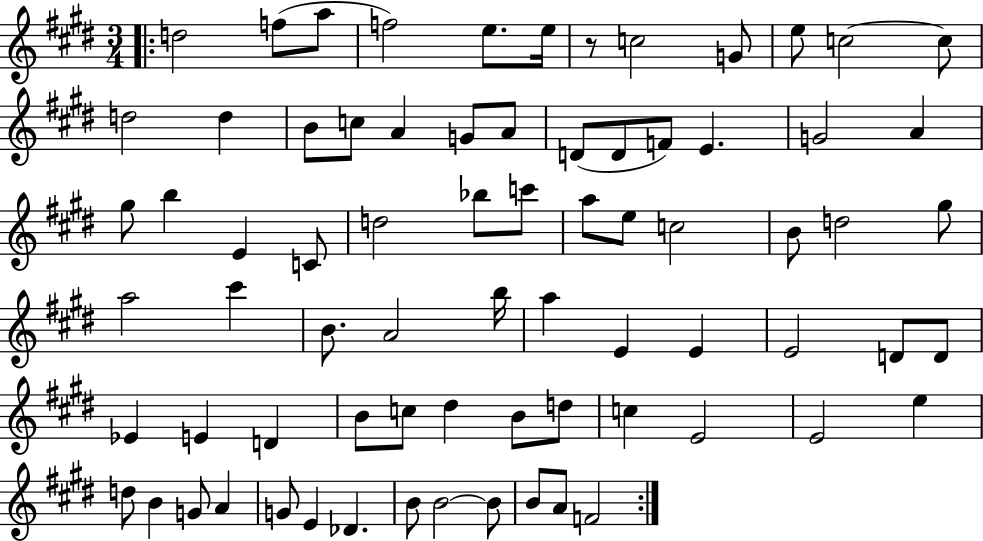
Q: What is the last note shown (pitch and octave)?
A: F4